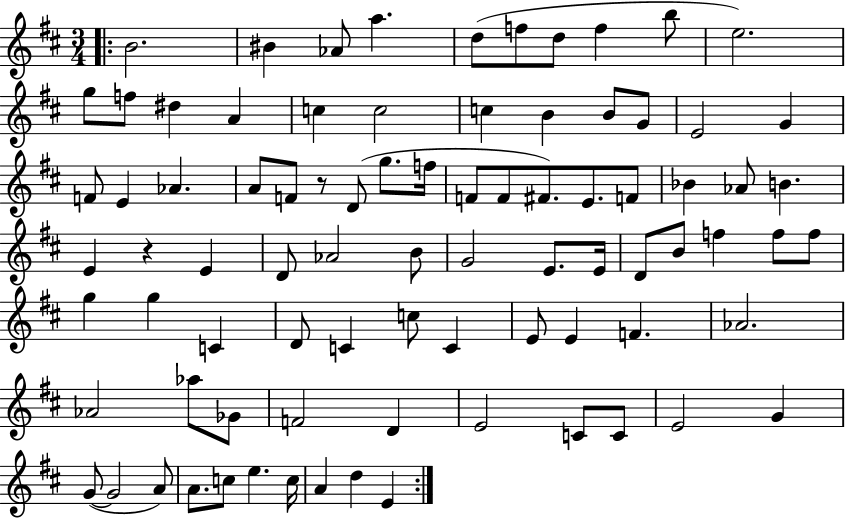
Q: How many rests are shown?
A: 2